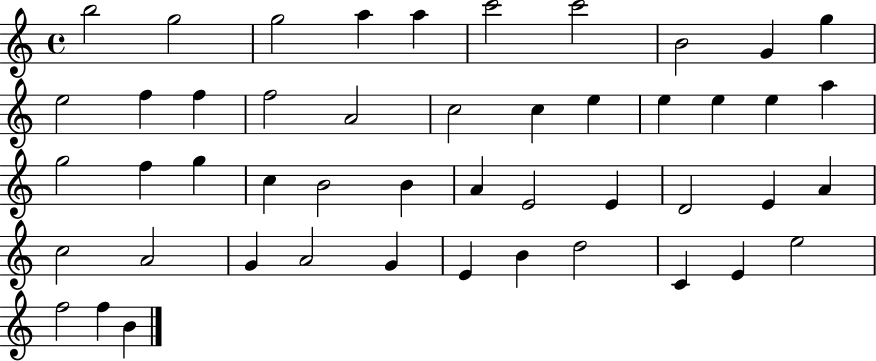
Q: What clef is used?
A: treble